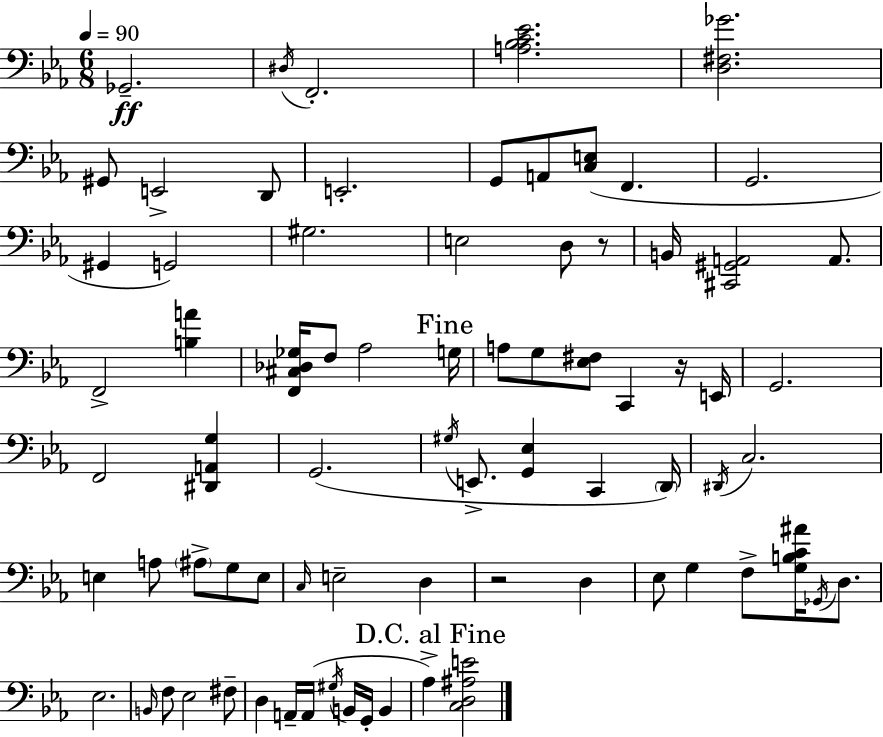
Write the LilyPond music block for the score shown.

{
  \clef bass
  \numericTimeSignature
  \time 6/8
  \key ees \major
  \tempo 4 = 90
  ges,2.--\ff | \acciaccatura { dis16 } f,2.-. | <a bes c' ees'>2. | <d fis ges'>2. | \break gis,8 e,2-> d,8 | e,2.-. | g,8 a,8 <c e>8( f,4. | g,2. | \break gis,4 g,2) | gis2. | e2 d8 r8 | b,16 <cis, gis, a,>2 a,8. | \break f,2-> <b a'>4 | <f, cis des ges>16 f8 aes2 g16 | \once \override Score.RehearsalMark.break-visibility = #begin-of-line-invisible \once \override Score.RehearsalMark.self-alignment-X = #RIGHT \mark "Fine" a8 g8 <ees fis>8 c,4 r16 e,16 | g,2. | \break f,2 <dis, a, g>4 | g,2.( | \acciaccatura { gis16 } e,8.-> <g, ees>4 c,4 \parenthesize d,16) | \acciaccatura { dis,16 } c2. | \break e4 a8 \parenthesize ais8-> g8 e8 | \grace { c16 } e2-- d4 | r2 d4 | ees8 g4 f8-> <g b c' ais'>16 \acciaccatura { ges,16 } d8. | \break ees2. | \grace { b,16 } f8 ees2 fis8-- | d4 a,16-- a,16( \acciaccatura { gis16 } b,16 g,16-. b,4 | aes4->) <c d ais e'>2 | \break \once \override Score.RehearsalMark.break-visibility = #begin-of-line-invisible \once \override Score.RehearsalMark.self-alignment-X = #RIGHT \mark "D.C. al Fine" \bar "|."
}